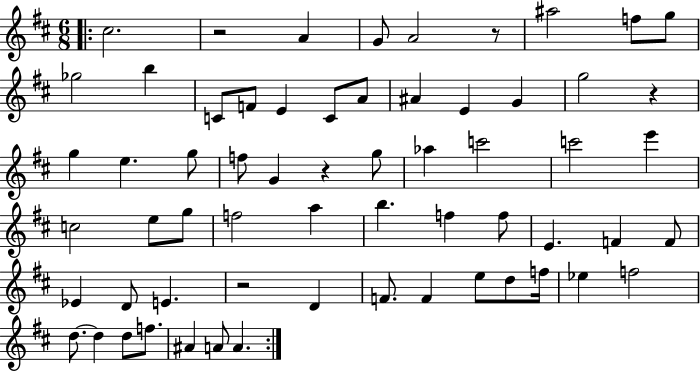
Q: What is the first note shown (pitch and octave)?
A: C#5